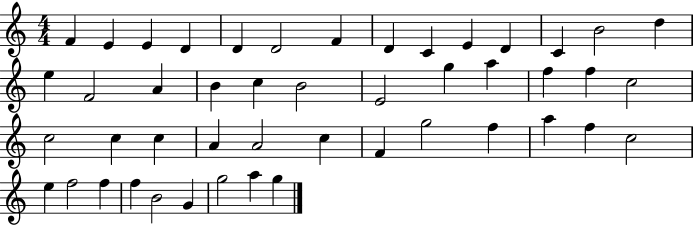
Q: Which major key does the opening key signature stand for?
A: C major